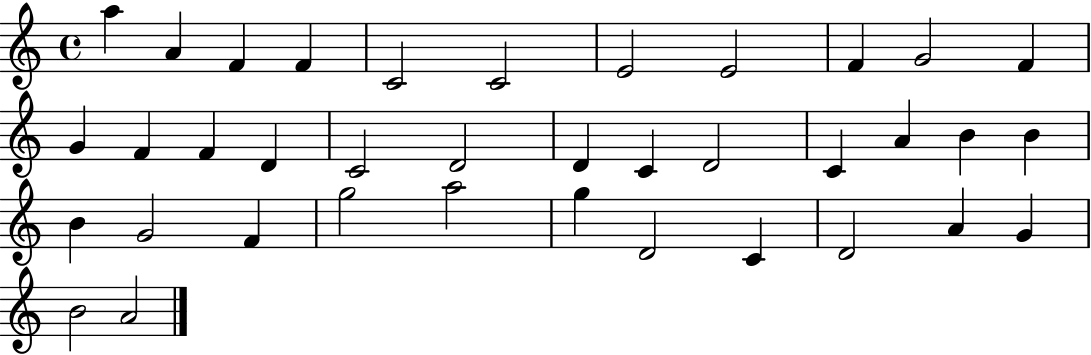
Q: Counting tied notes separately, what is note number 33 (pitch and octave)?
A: D4